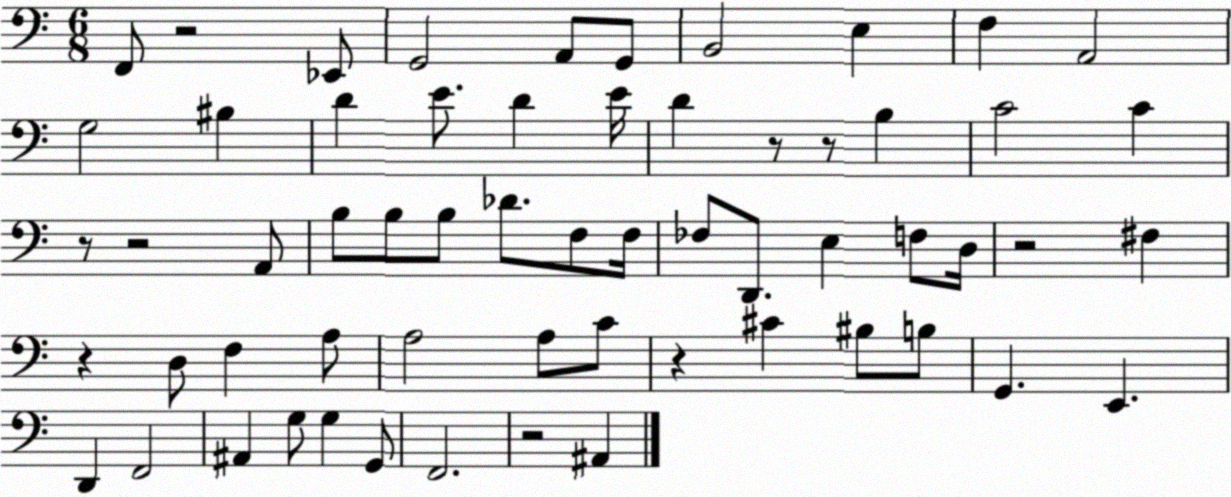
X:1
T:
M:6/8
L:1/8
K:C clef=bass
F,, z4 _E,, | G,,4 A,, G,, | B,,4 E,2 | F,2 A,,4 |
G,4 ^B,2 | D2 E3/2 D2 E/2 | D2 z z B,2 | C4 C2 |
z z4 A,, | B, B, B, _D3/2 F, F,/2 | _F, D,,3/2 E,2 =F, D,/2 | z4 ^F,2 |
z2 D, F,2 A, | A,4 A, C | z2 ^C2 ^B, =B, | G,,3 E,,3 |
D,,2 F,,4 | ^A,,2 G, G,2 G,, | F,,6 | z4 ^A,,2 |]